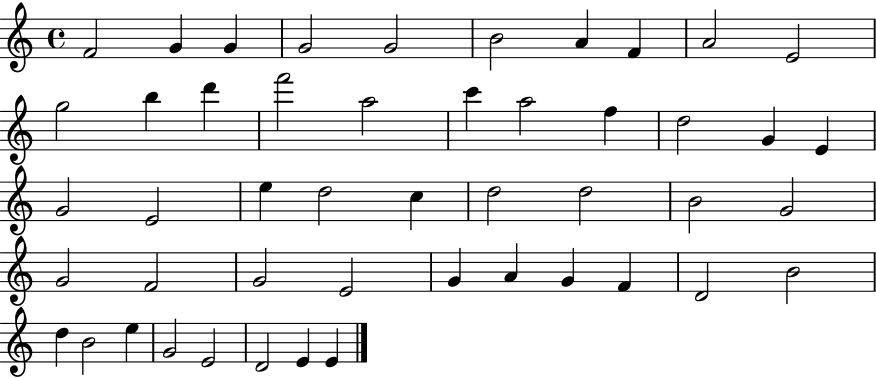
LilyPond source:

{
  \clef treble
  \time 4/4
  \defaultTimeSignature
  \key c \major
  f'2 g'4 g'4 | g'2 g'2 | b'2 a'4 f'4 | a'2 e'2 | \break g''2 b''4 d'''4 | f'''2 a''2 | c'''4 a''2 f''4 | d''2 g'4 e'4 | \break g'2 e'2 | e''4 d''2 c''4 | d''2 d''2 | b'2 g'2 | \break g'2 f'2 | g'2 e'2 | g'4 a'4 g'4 f'4 | d'2 b'2 | \break d''4 b'2 e''4 | g'2 e'2 | d'2 e'4 e'4 | \bar "|."
}